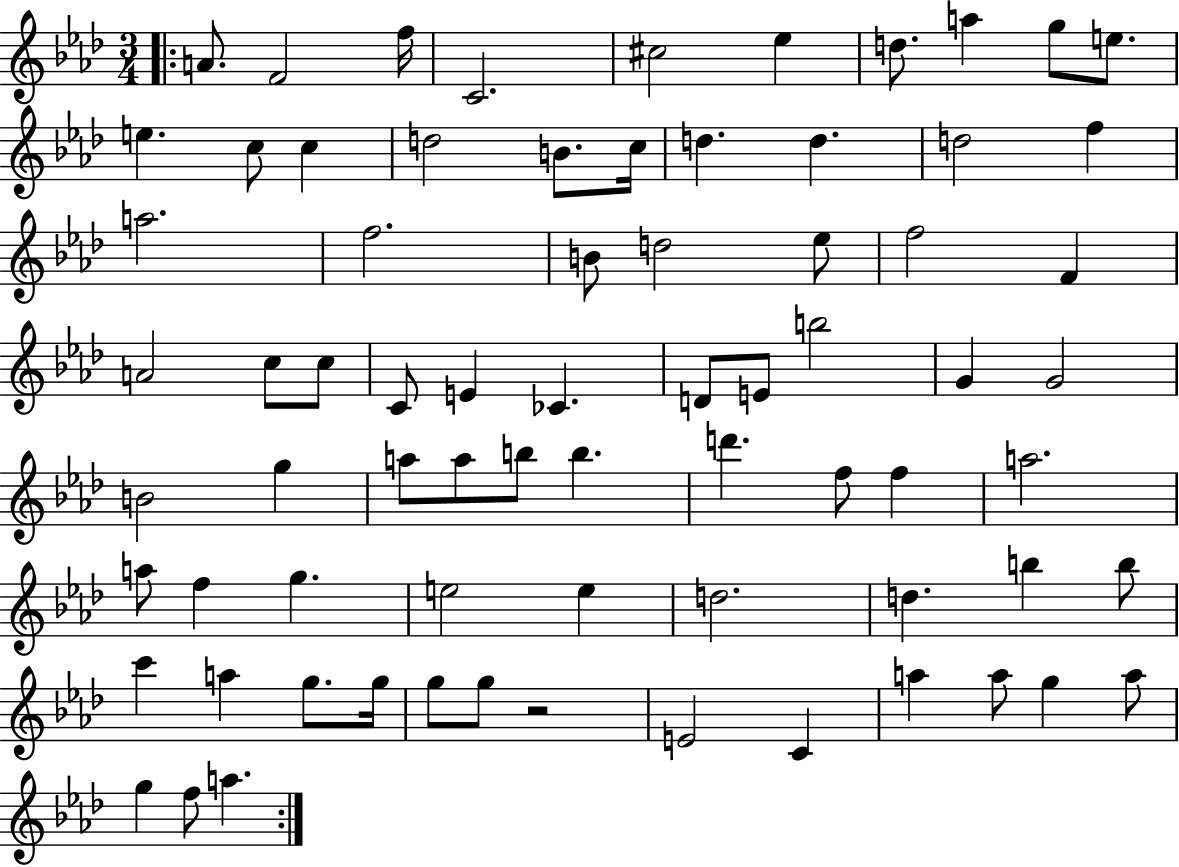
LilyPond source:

{
  \clef treble
  \numericTimeSignature
  \time 3/4
  \key aes \major
  \repeat volta 2 { \bar ".|:" a'8. f'2 f''16 | c'2. | cis''2 ees''4 | d''8. a''4 g''8 e''8. | \break e''4. c''8 c''4 | d''2 b'8. c''16 | d''4. d''4. | d''2 f''4 | \break a''2. | f''2. | b'8 d''2 ees''8 | f''2 f'4 | \break a'2 c''8 c''8 | c'8 e'4 ces'4. | d'8 e'8 b''2 | g'4 g'2 | \break b'2 g''4 | a''8 a''8 b''8 b''4. | d'''4. f''8 f''4 | a''2. | \break a''8 f''4 g''4. | e''2 e''4 | d''2. | d''4. b''4 b''8 | \break c'''4 a''4 g''8. g''16 | g''8 g''8 r2 | e'2 c'4 | a''4 a''8 g''4 a''8 | \break g''4 f''8 a''4. | }
}